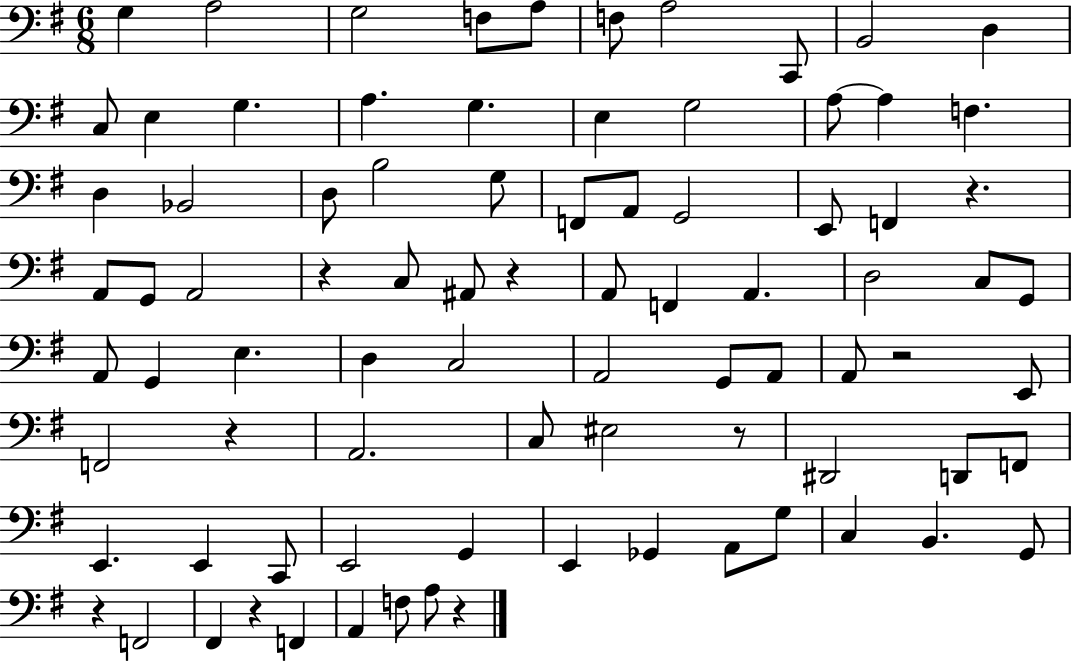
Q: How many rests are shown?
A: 9